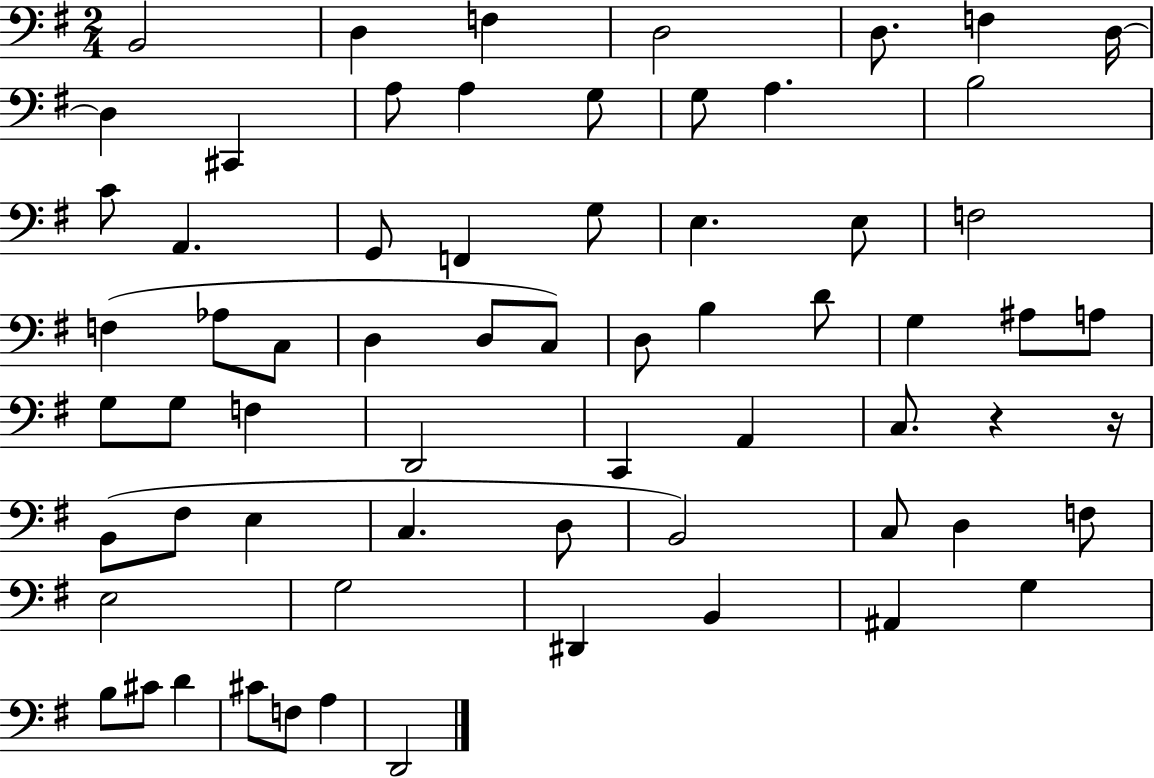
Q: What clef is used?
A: bass